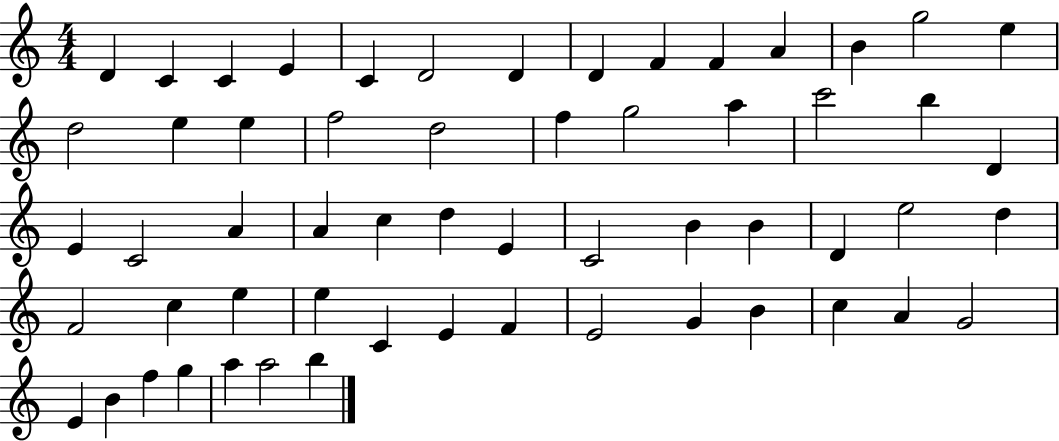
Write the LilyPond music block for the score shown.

{
  \clef treble
  \numericTimeSignature
  \time 4/4
  \key c \major
  d'4 c'4 c'4 e'4 | c'4 d'2 d'4 | d'4 f'4 f'4 a'4 | b'4 g''2 e''4 | \break d''2 e''4 e''4 | f''2 d''2 | f''4 g''2 a''4 | c'''2 b''4 d'4 | \break e'4 c'2 a'4 | a'4 c''4 d''4 e'4 | c'2 b'4 b'4 | d'4 e''2 d''4 | \break f'2 c''4 e''4 | e''4 c'4 e'4 f'4 | e'2 g'4 b'4 | c''4 a'4 g'2 | \break e'4 b'4 f''4 g''4 | a''4 a''2 b''4 | \bar "|."
}